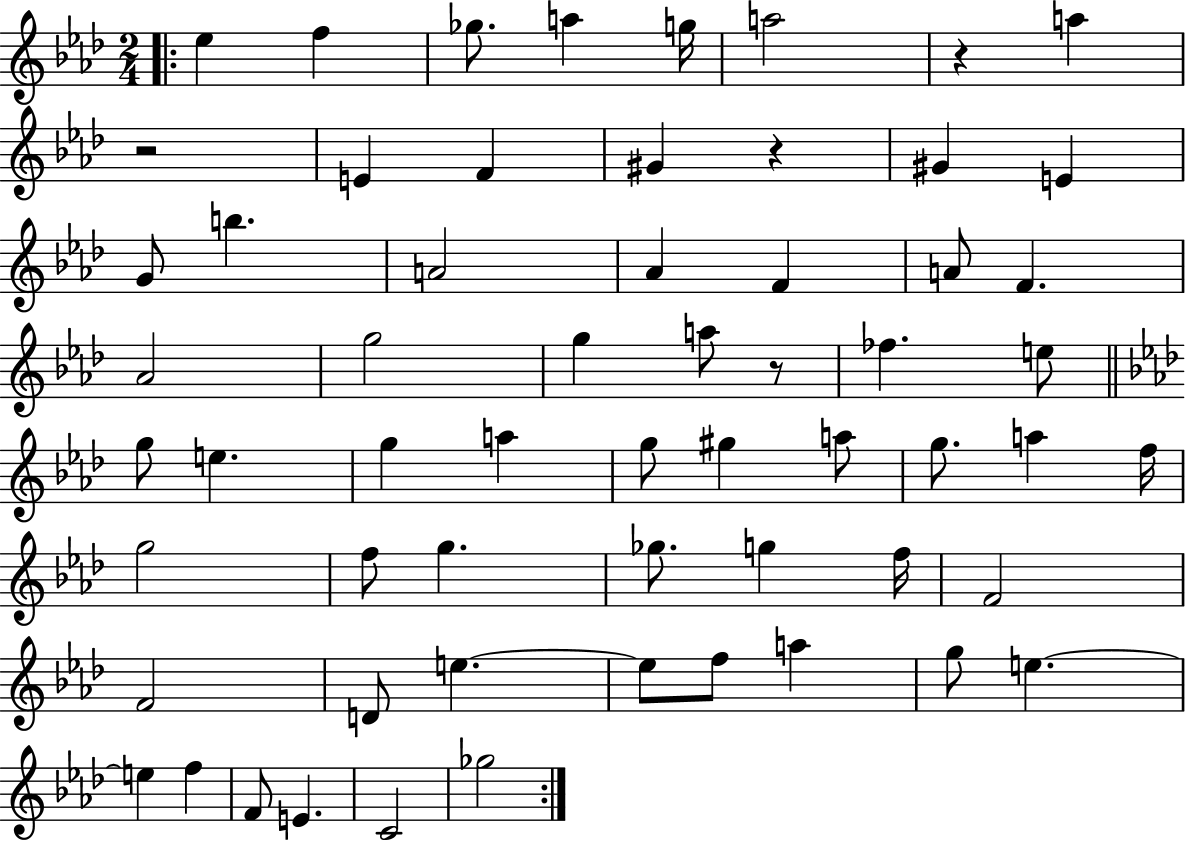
Eb5/q F5/q Gb5/e. A5/q G5/s A5/h R/q A5/q R/h E4/q F4/q G#4/q R/q G#4/q E4/q G4/e B5/q. A4/h Ab4/q F4/q A4/e F4/q. Ab4/h G5/h G5/q A5/e R/e Fb5/q. E5/e G5/e E5/q. G5/q A5/q G5/e G#5/q A5/e G5/e. A5/q F5/s G5/h F5/e G5/q. Gb5/e. G5/q F5/s F4/h F4/h D4/e E5/q. E5/e F5/e A5/q G5/e E5/q. E5/q F5/q F4/e E4/q. C4/h Gb5/h